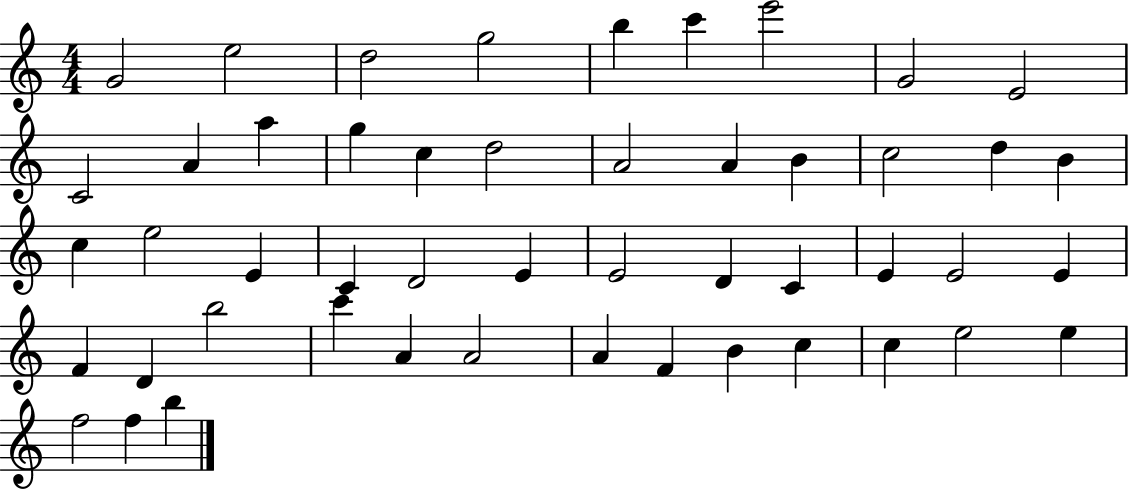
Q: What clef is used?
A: treble